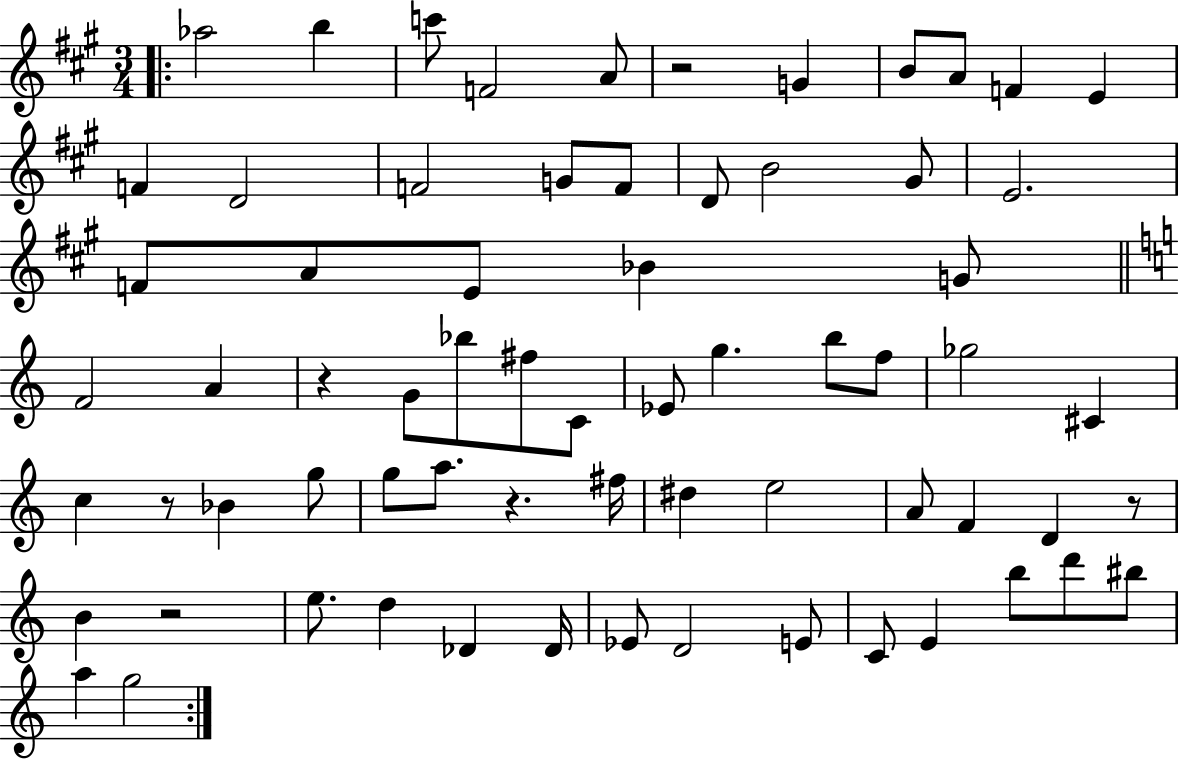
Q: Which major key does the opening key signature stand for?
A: A major